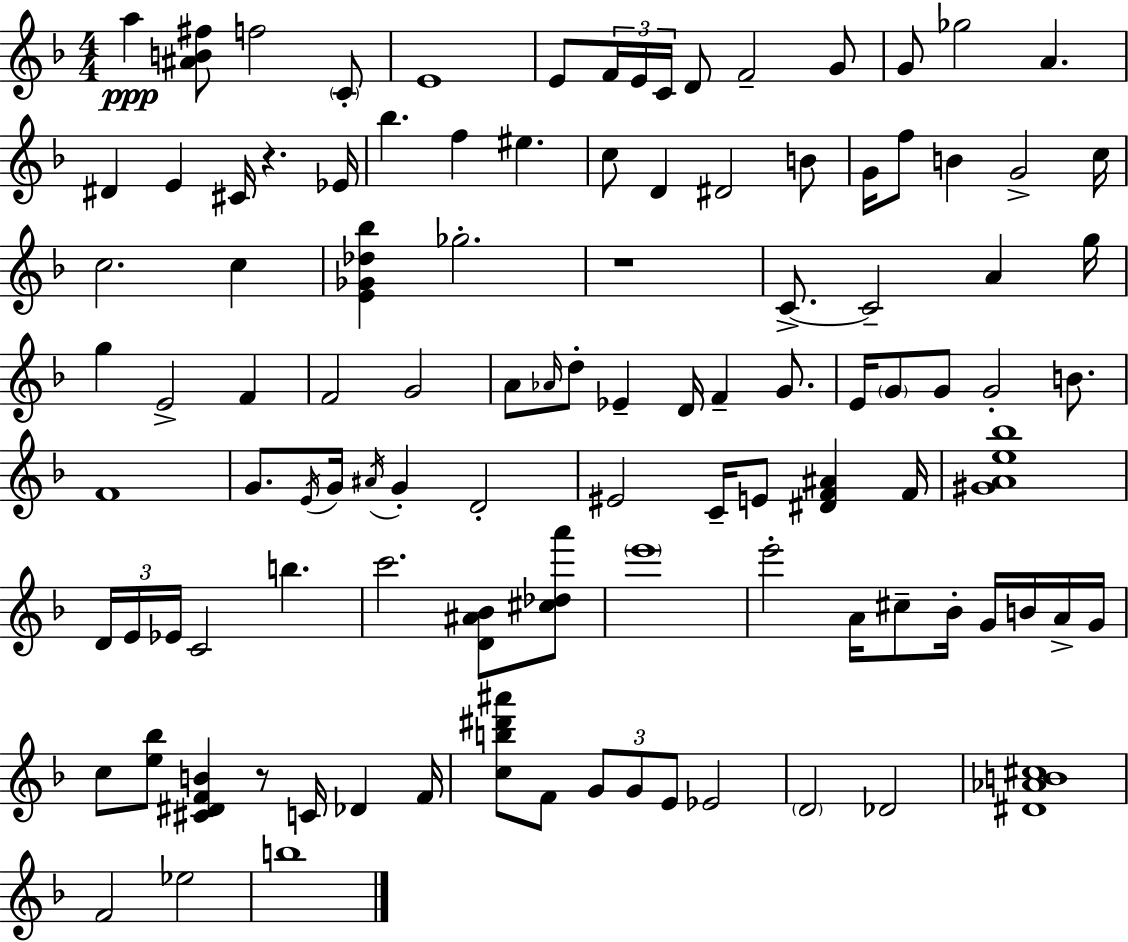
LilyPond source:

{
  \clef treble
  \numericTimeSignature
  \time 4/4
  \key f \major
  a''4\ppp <ais' b' fis''>8 f''2 \parenthesize c'8-. | e'1 | e'8 \tuplet 3/2 { f'16 e'16 c'16 } d'8 f'2-- g'8 | g'8 ges''2 a'4. | \break dis'4 e'4 cis'16 r4. ees'16 | bes''4. f''4 eis''4. | c''8 d'4 dis'2 b'8 | g'16 f''8 b'4 g'2-> c''16 | \break c''2. c''4 | <e' ges' des'' bes''>4 ges''2.-. | r1 | c'8.->~ c'2-- a'4 g''16 | \break g''4 e'2-> f'4 | f'2 g'2 | a'8 \grace { aes'16 } d''8-. ees'4-- d'16 f'4-- g'8. | e'16 \parenthesize g'8 g'8 g'2-. b'8. | \break f'1 | g'8. \acciaccatura { e'16 } g'16 \acciaccatura { ais'16 } g'4-. d'2-. | eis'2 c'16-- e'8 <dis' f' ais'>4 f'16 | <gis' a' e'' bes''>1 | \break \tuplet 3/2 { d'16 e'16 ees'16 } c'2 b''4. | c'''2. <d' ais' bes'>8 <cis'' des'' a'''>8 | \parenthesize e'''1 | e'''2-. a'16 cis''8-- bes'16-. g'16 b'16 a'16-> g'16 | \break c''8 <e'' bes''>8 <cis' dis' f' b'>4 r8 c'16 des'4 f'16 | <c'' b'' dis''' ais'''>8 f'8 \tuplet 3/2 { g'8 g'8 e'8 } ees'2 | \parenthesize d'2 des'2 | <dis' aes' b' cis''>1 | \break f'2 ees''2 | b''1 | \bar "|."
}